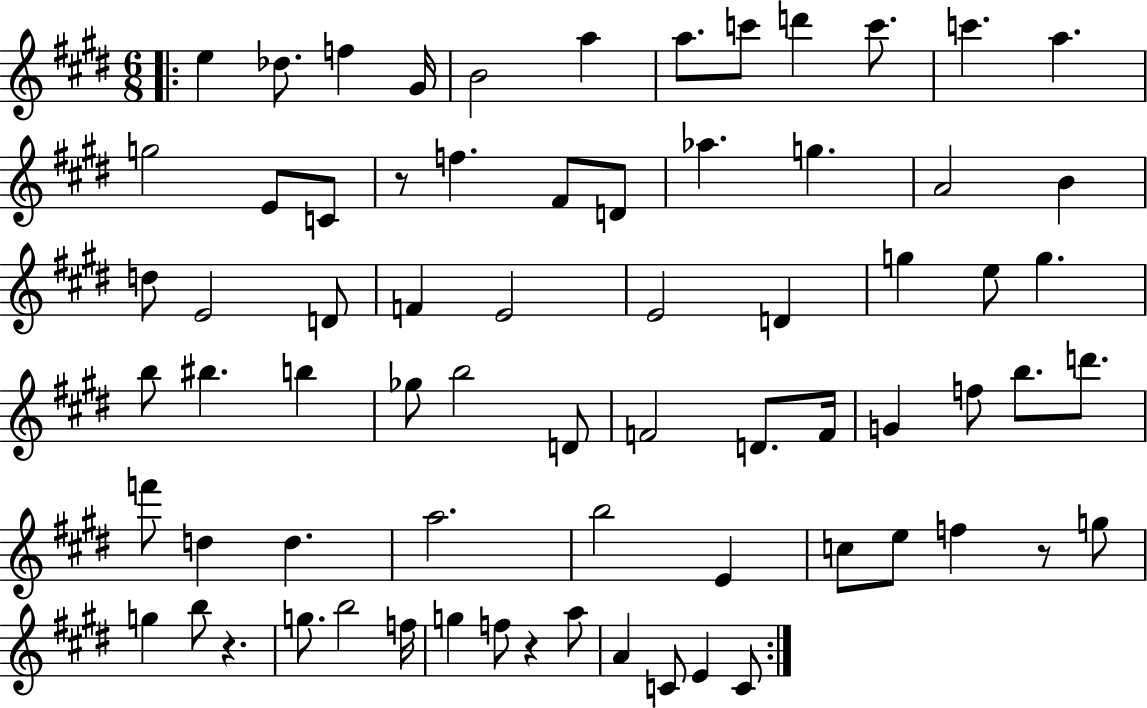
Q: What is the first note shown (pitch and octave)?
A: E5